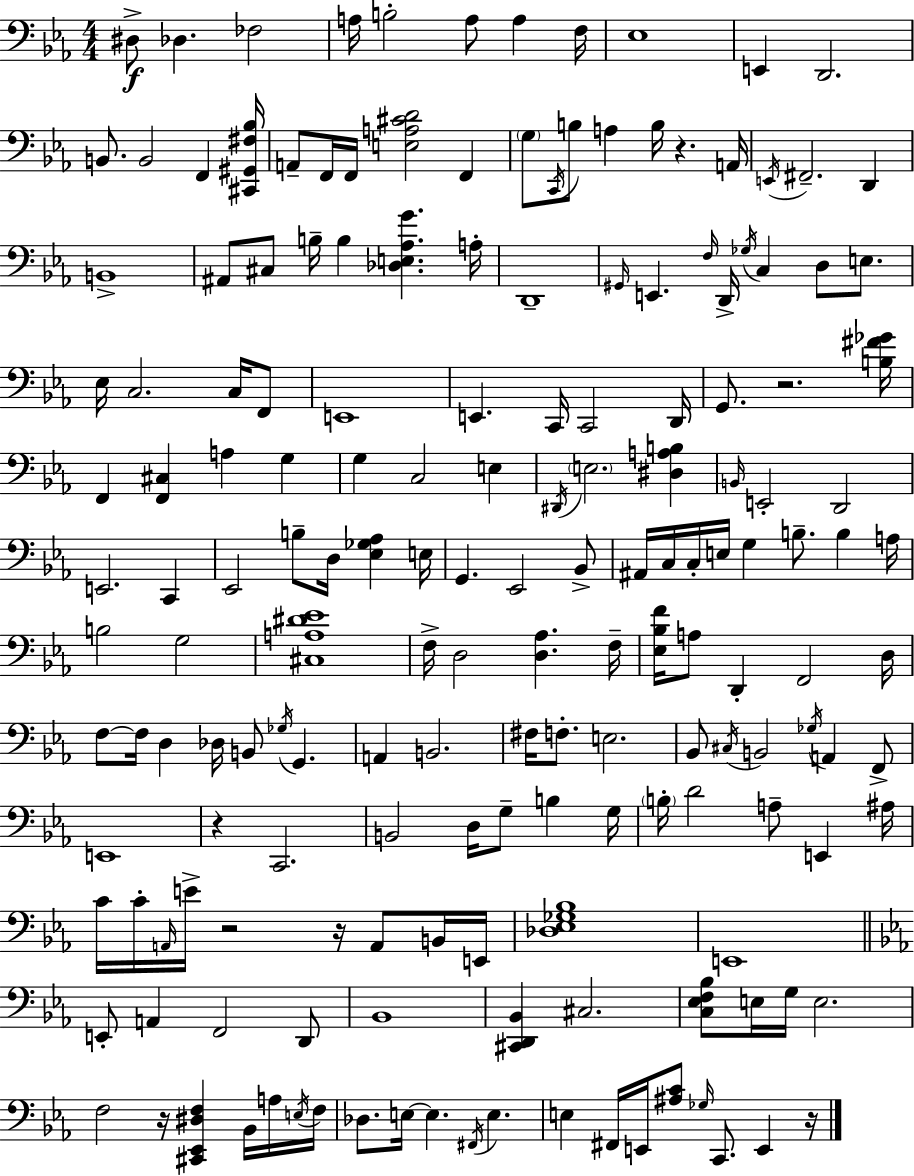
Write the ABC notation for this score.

X:1
T:
M:4/4
L:1/8
K:Eb clef=bass
!f!!accent!^D, _D,3 _F,4 | =A,/2 .=B,4 =A, =A,2 F,/2 | E,8 | =E,,2 D,,6 |
=B,,3/2 =B,,4 F,,2 [^C,,^G,,^F,_B,]/2 | !tenuto!=A,, F,,/2 F,,/2 [=E,=A,^CD]4 F,,2 | G, {/C,,/2} =B, =A,2 =B,/2 z3 =A,,/2 | {/=E,,/2} !tenuto!^F,,6 D,,2 |
!accent!=B,,8 | ^A,, ^C, !tenuto!=B,/2 =B,2 [_D,=E,_A,G]3 .=A,/2 | !tenuto!D,,8 | {^G,,/2} =E,,3 {F,/2} !accent!D,,/2 {/_G,/2} C,2 D, =E,3/2 |
E,/2 C,6 C,/2 F,, | =E,,8 | =E,,3 C,,/2 C,,4 D,,/2 | G,,3/2 z6 [=B,^F_G]/2 |
F,,2 [F,,^C,]2 =A,2 G,2 | G,2 C,4 =E,2 | {/^D,,/2} =E,6 [^D,=A,=B,]2 | {=B,,/2} .=E,,4 D,,4 |
=E,,6 C,,2 | E,,4 !tenuto!=B, D,/2 [E,_G,A,]2 =E,/2 | G,,3 E,,4 !accent!B,, | ^A,,/2 C,/2 .C,/2 =E,/2 G,2 !tenuto!=B,3/2 =B,2 =A,/2 |
=B,4 G,4 | [^C,=A,^DE]8 | !accent!F,/2 D,4 [D,A,]3 !tenuto!F,/2 | [E,B,F]/2 =A, .D,,2 F,,4 D,/2 |
F,- F,/2 D,2 _D,/2 =B,, {/_G,/2} =G,,3 | =A,,2 =B,,6 | ^F,/2 .=F,3/2 =E,6 | B,, {/^C,/2} =B,,4 {/_G,/2} =A,,2 !accent!F,, |
=E,,8 | z2 C,,6 | =B,,4 D,/2 !tenuto!G, =B,2 G,/2 | .=B,/2 D4 !tenuto!=A, =E,,2 ^A,/2 |
C/2 .C/2 {=A,,/2} !accent!=E/2 z4 z/2 =A,, =B,,/2 =E,,/2 | [_D,E,_G,B,]8 | =E,,8 ||
K:Eb clef=bass
.=E,, =A,,2 F,,4 D,, | B,,8 | [^C,,D,,B,,]2 ^C,6 | [C,E,F,B,] =E,/2 G,/2 =E,6 |
F,4 z/2 [^C,,E,,^D,F,]2 B,,/2 =A,/2 {/=E,/2} F,/2 | _D,3/2 =E,/2- =E,3 {/^F,,/2} =E,3 | =E,2 ^F,,/2 =E,,/2 [^A,C] {_G,/2} C,,3/2 =E,,2 z/2 |]